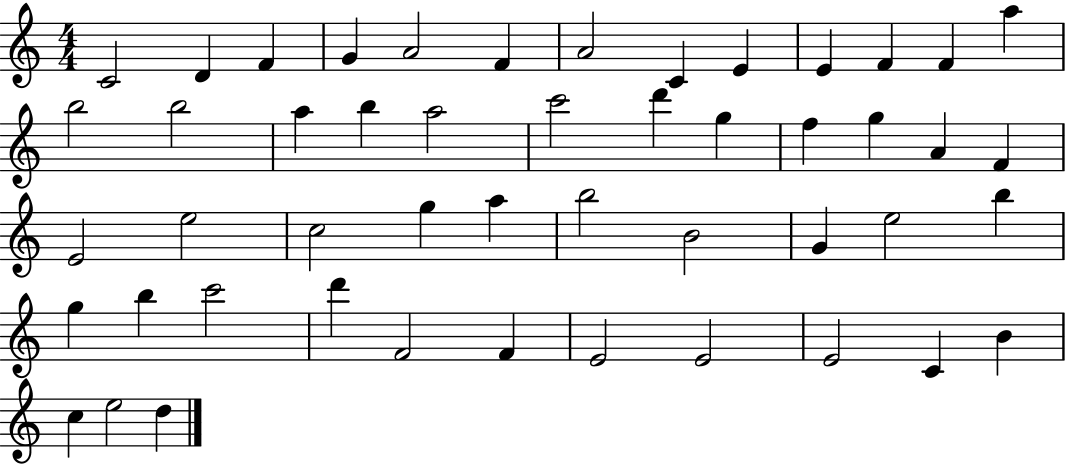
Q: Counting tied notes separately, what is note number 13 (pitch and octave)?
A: A5